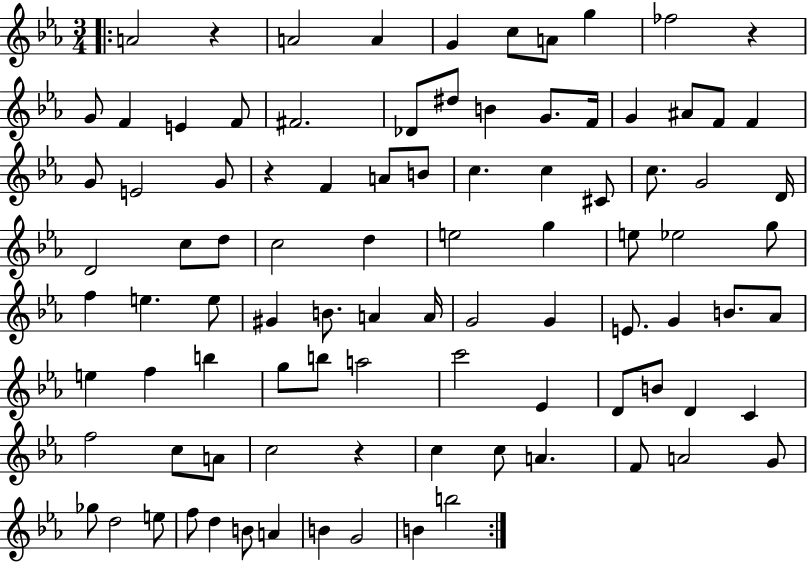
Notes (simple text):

A4/h R/q A4/h A4/q G4/q C5/e A4/e G5/q Fb5/h R/q G4/e F4/q E4/q F4/e F#4/h. Db4/e D#5/e B4/q G4/e. F4/s G4/q A#4/e F4/e F4/q G4/e E4/h G4/e R/q F4/q A4/e B4/e C5/q. C5/q C#4/e C5/e. G4/h D4/s D4/h C5/e D5/e C5/h D5/q E5/h G5/q E5/e Eb5/h G5/e F5/q E5/q. E5/e G#4/q B4/e. A4/q A4/s G4/h G4/q E4/e. G4/q B4/e. Ab4/e E5/q F5/q B5/q G5/e B5/e A5/h C6/h Eb4/q D4/e B4/e D4/q C4/q F5/h C5/e A4/e C5/h R/q C5/q C5/e A4/q. F4/e A4/h G4/e Gb5/e D5/h E5/e F5/e D5/q B4/e A4/q B4/q G4/h B4/q B5/h